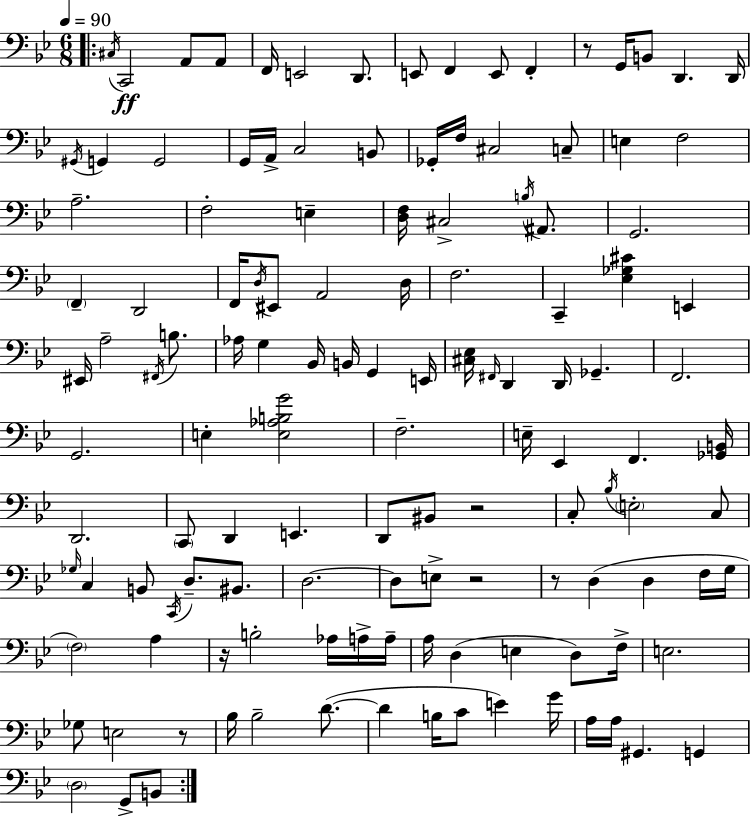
{
  \clef bass
  \numericTimeSignature
  \time 6/8
  \key bes \major
  \tempo 4 = 90
  \repeat volta 2 { \bar ".|:" \acciaccatura { cis16 }\ff c,2 a,8 a,8 | f,16 e,2 d,8. | e,8 f,4 e,8 f,4-. | r8 g,16 b,8 d,4. d,16 | \break \acciaccatura { gis,16 } g,4 g,2 | g,16 a,16-> c2 b,8 | ges,16-. f16 cis2 c8-- | e4 f2 | \break a2.-- | f2-. e4-- | <d f>16 cis2-> \acciaccatura { b16 } ais,8. | g,2. | \break \parenthesize f,4-- d,2 | f,16 \acciaccatura { d16 } eis,8 a,2 d16 | f2. | c,4-- <ees ges cis'>4 e,4 | \break eis,16 a2-- \acciaccatura { fis,16 } b8. | aes16 g4 bes,16 b,16 g,4 e,16 | <cis ees>16 \grace { fis,16 } d,4 d,16 ges,4.-- | f,2. | \break g,2. | e4-. <e aes b g'>2 | f2.-- | e16-- ees,4 f,4. <ges, b,>16 | \break d,2. | \parenthesize c,8 d,4 e,4. | d,8 bis,8 r2 | c8-. \acciaccatura { bes16 } \parenthesize e2-. c8 | \break \grace { ges16 } c4 b,8 \acciaccatura { c,16 } d8.-- bis,8. | d2.~ | d8 e8-> r2 | r8 d4( d4 f16 g16 | \break \parenthesize f2) a4 | r16 b2-. aes16 a16-> a16-- | a16 d4( e4 d8) f16-> | e2. | \break ges8 e2 r8 | bes16 bes2-- d'8.~( | d'4 b16 c'8 e'4) g'16 | a16 a16 gis,4. g,4 | \break \parenthesize d2 g,8-> b,8 | }
}